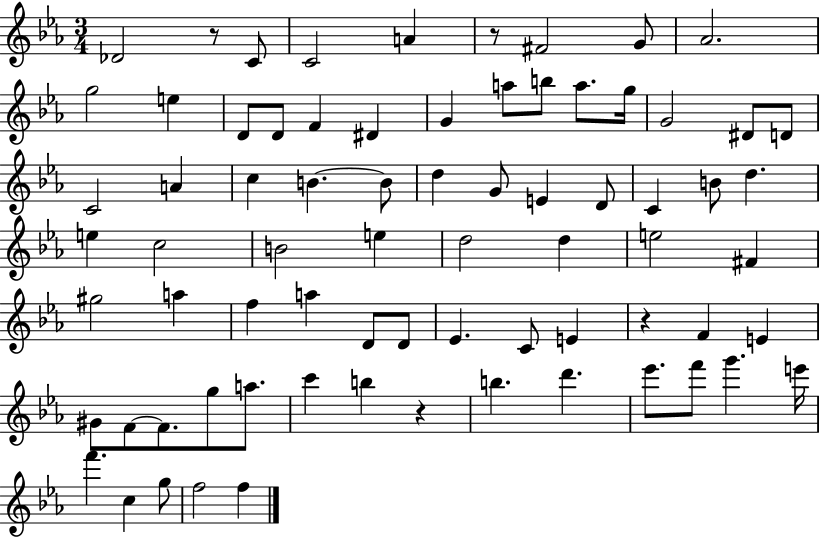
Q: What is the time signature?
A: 3/4